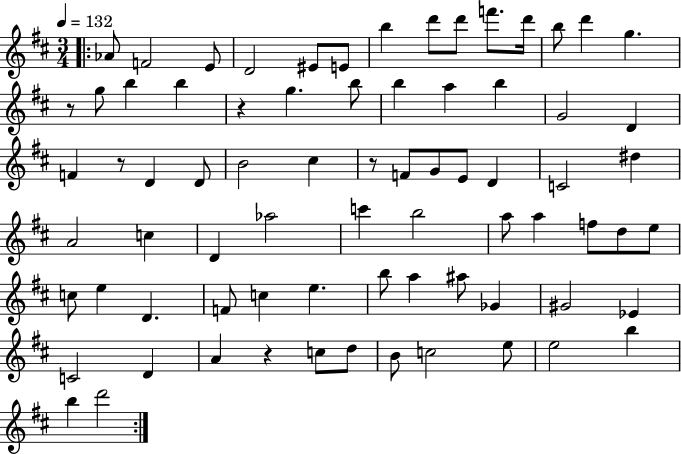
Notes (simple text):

Ab4/e F4/h E4/e D4/h E#4/e E4/e B5/q D6/e D6/e F6/e. D6/s B5/e D6/q G5/q. R/e G5/e B5/q B5/q R/q G5/q. B5/e B5/q A5/q B5/q G4/h D4/q F4/q R/e D4/q D4/e B4/h C#5/q R/e F4/e G4/e E4/e D4/q C4/h D#5/q A4/h C5/q D4/q Ab5/h C6/q B5/h A5/e A5/q F5/e D5/e E5/e C5/e E5/q D4/q. F4/e C5/q E5/q. B5/e A5/q A#5/e Gb4/q G#4/h Eb4/q C4/h D4/q A4/q R/q C5/e D5/e B4/e C5/h E5/e E5/h B5/q B5/q D6/h